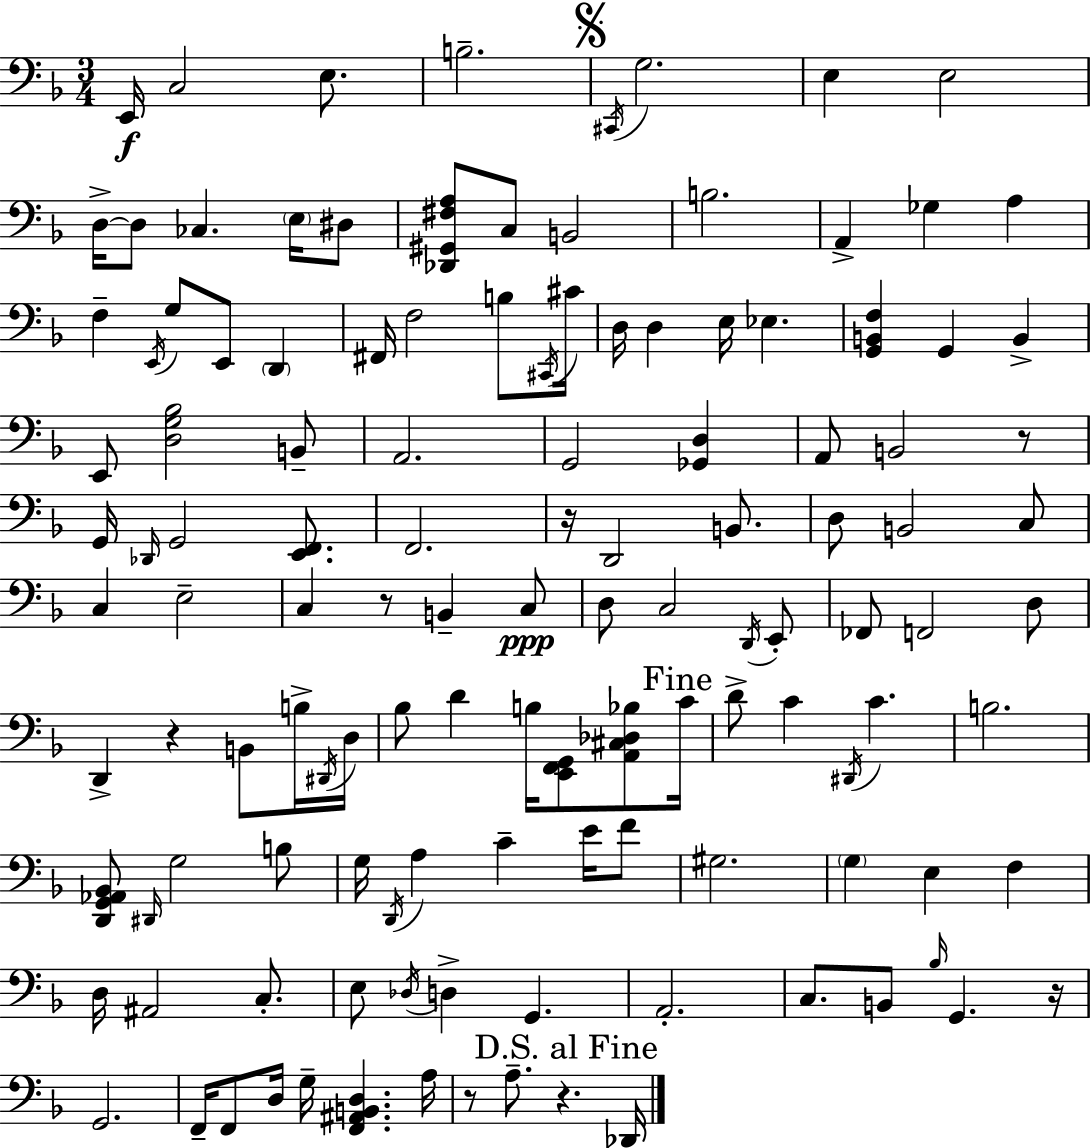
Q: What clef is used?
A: bass